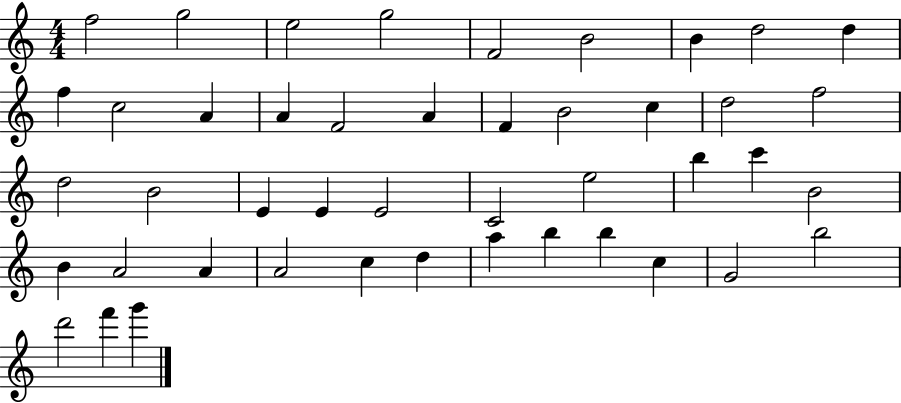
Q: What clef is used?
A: treble